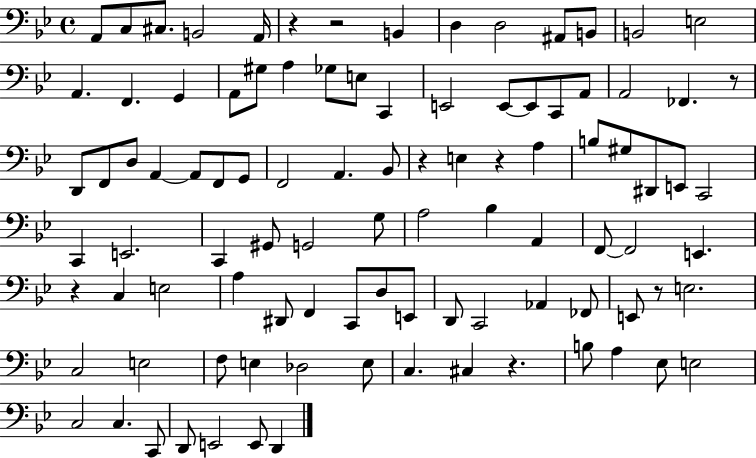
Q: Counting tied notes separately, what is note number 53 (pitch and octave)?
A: Bb3